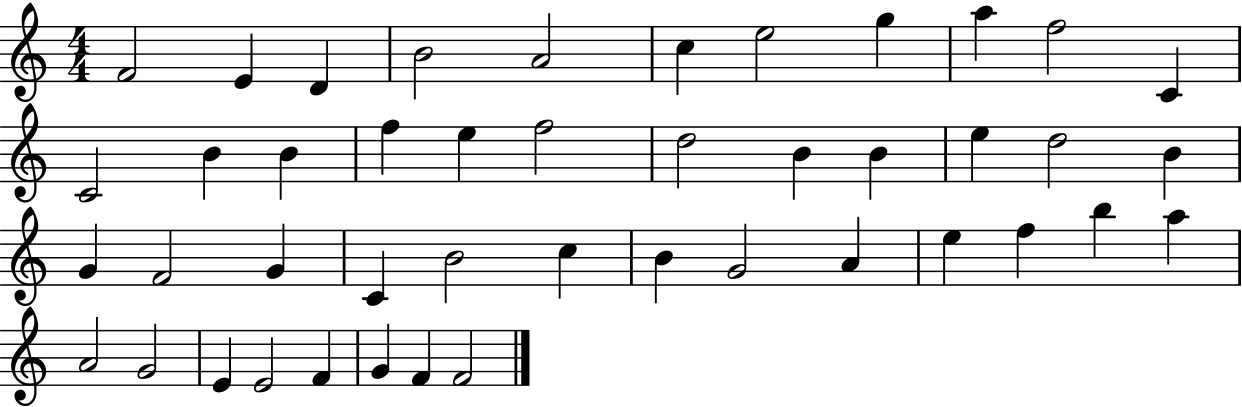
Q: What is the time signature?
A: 4/4